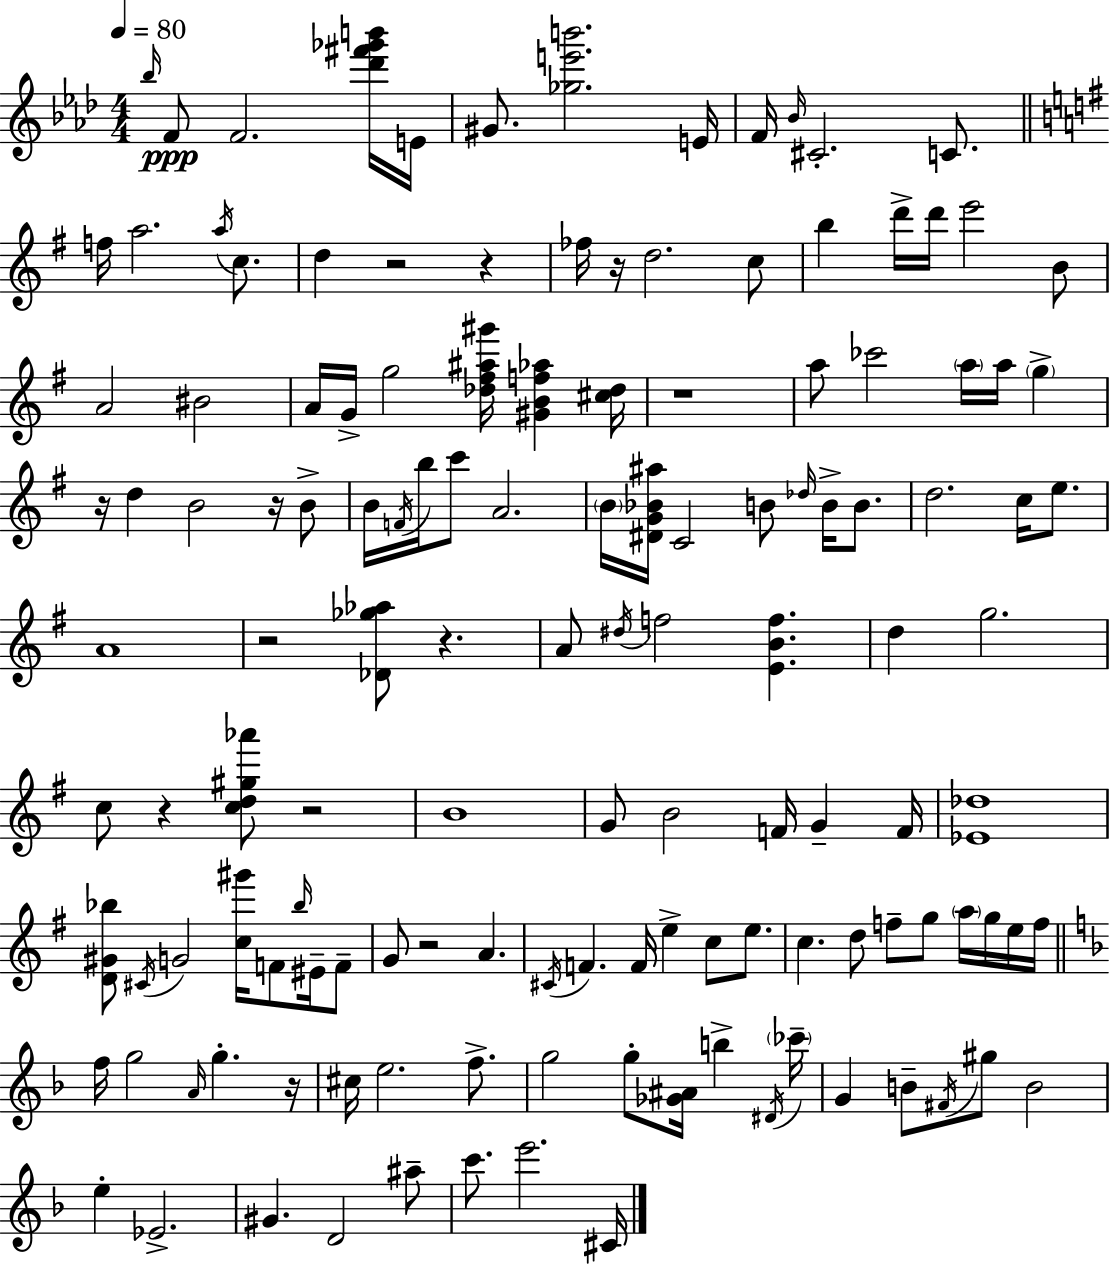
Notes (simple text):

{Bb5/s} F4/e F4/h. [Db6,F#6,Gb6,B6]/s E4/s G#4/e. [Gb5,E6,B6]/h. E4/s F4/s {Bb4/s} C#4/h. C4/e. F5/s A5/h. {A5/s} C5/e. D5/q R/h R/q Fb5/s R/s D5/h. C5/e B5/q D6/s D6/s E6/h B4/e A4/h B#4/h A4/s G4/s G5/h [Db5,F#5,A#5,G#6]/s [G#4,B4,F5,Ab5]/q [C#5,Db5]/s R/w A5/e Cb6/h A5/s A5/s G5/q R/s D5/q B4/h R/s B4/e B4/s {F4/s} B5/s C6/e A4/h. B4/s [D#4,G4,Bb4,A#5]/s C4/h B4/e {Db5/s} B4/s B4/e. D5/h. C5/s E5/e. A4/w R/h [Db4,Gb5,Ab5]/e R/q. A4/e {D#5/s} F5/h [E4,B4,F5]/q. D5/q G5/h. C5/e R/q [C5,D5,G#5,Ab6]/e R/h B4/w G4/e B4/h F4/s G4/q F4/s [Eb4,Db5]/w [D4,G#4,Bb5]/e {C#4/s} G4/h [C5,G#6]/s F4/e {Bb5/s} E#4/s F4/e G4/e R/h A4/q. {C#4/s} F4/q. F4/s E5/q C5/e E5/e. C5/q. D5/e F5/e G5/e A5/s G5/s E5/s F5/s F5/s G5/h {A4/s} G5/q. R/s C#5/s E5/h. F5/e. G5/h G5/e [Gb4,A#4]/s B5/q {D#4/s} Cb6/s G4/q B4/e {F#4/s} G#5/e B4/h E5/q Eb4/h. G#4/q. D4/h A#5/e C6/e. E6/h. C#4/s